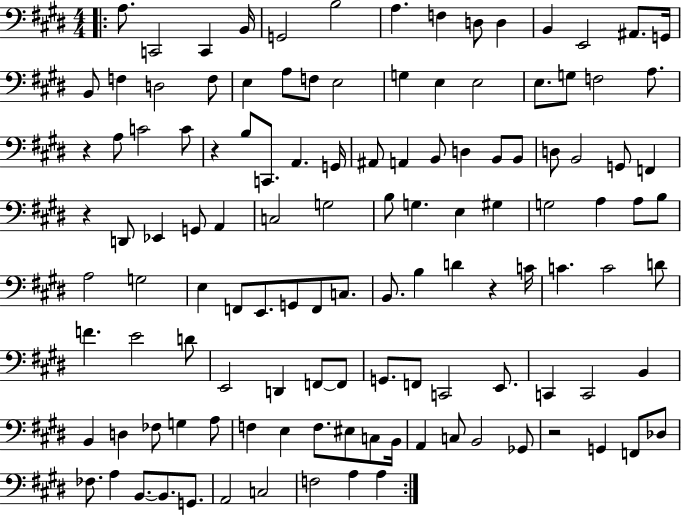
{
  \clef bass
  \numericTimeSignature
  \time 4/4
  \key e \major
  \repeat volta 2 { \bar ".|:" a8. c,2 c,4 b,16 | g,2 b2 | a4. f4 d8 d4 | b,4 e,2 ais,8. g,16 | \break b,8 f4 d2 f8 | e4 a8 f8 e2 | g4 e4 e2 | e8. g8 f2 a8. | \break r4 a8 c'2 c'8 | r4 b8 c,8. a,4. g,16 | ais,8 a,4 b,8 d4 b,8 b,8 | d8 b,2 g,8 f,4 | \break r4 d,8 ees,4 g,8 a,4 | c2 g2 | b8 g4. e4 gis4 | g2 a4 a8 b8 | \break a2 g2 | e4 f,8 e,8. g,8 f,8 c8. | b,8. b4 d'4 r4 c'16 | c'4. c'2 d'8 | \break f'4. e'2 d'8 | e,2 d,4 f,8~ f,8 | g,8. f,8 c,2 e,8. | c,4 c,2 b,4 | \break b,4 d4 fes8 g4 a8 | f4 e4 f8. eis8 c8 b,16 | a,4 c8 b,2 ges,8 | r2 g,4 f,8 des8 | \break fes8. a4 b,8.~ b,8. g,8. | a,2 c2 | f2 a4 a4 | }
}